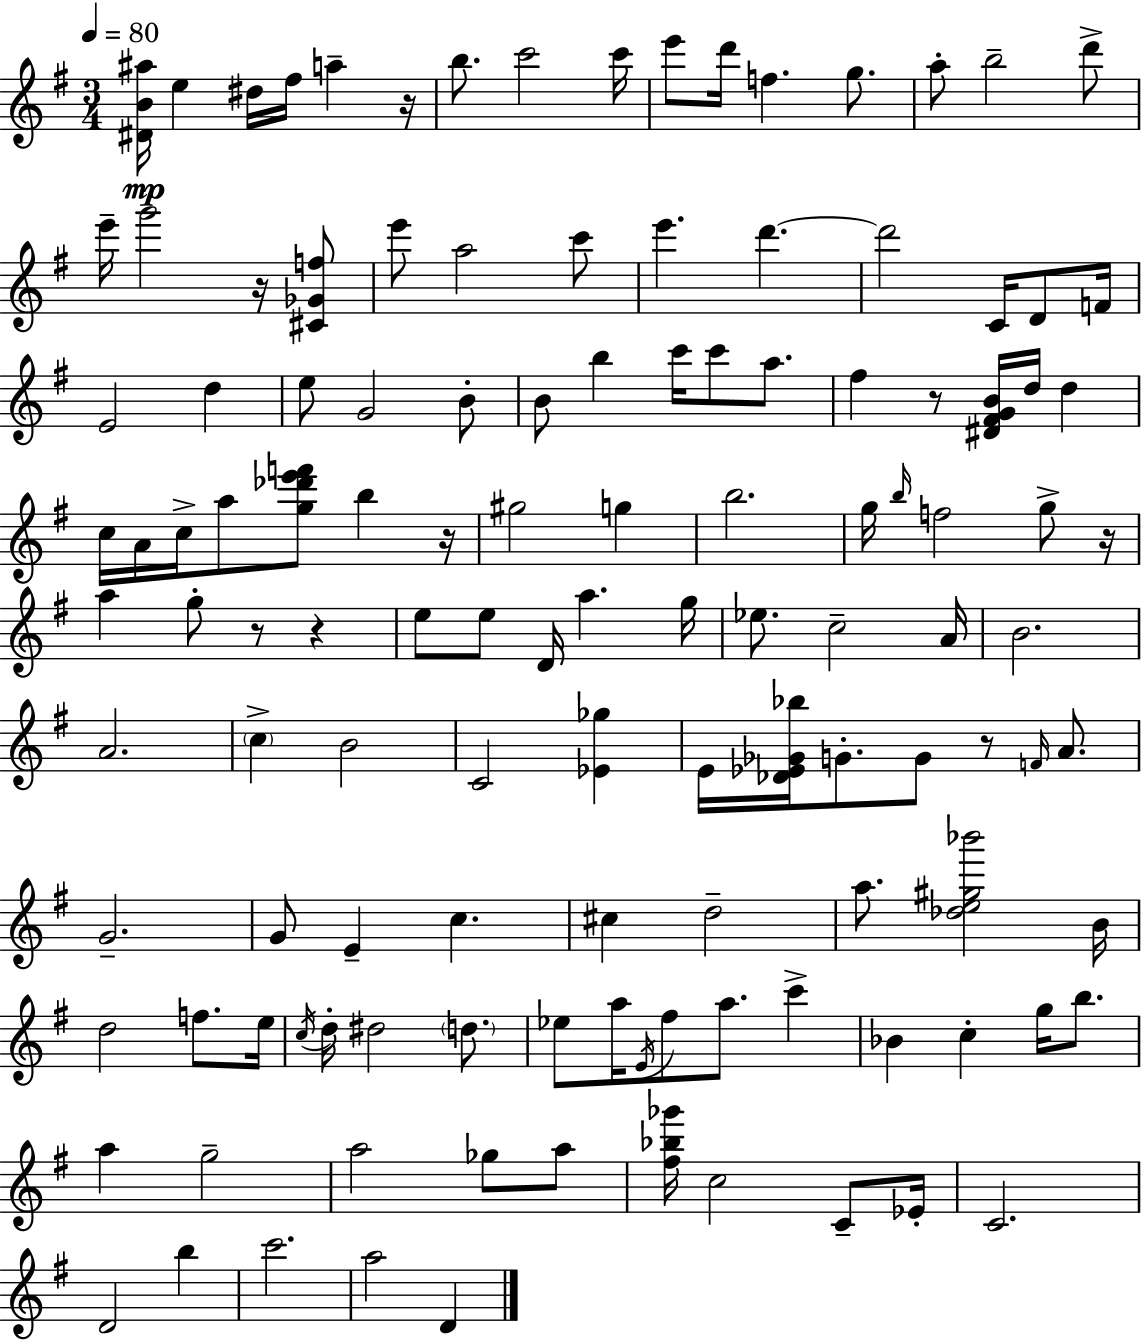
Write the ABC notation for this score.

X:1
T:
M:3/4
L:1/8
Q:1/4=80
K:Em
!mp![^DB^a]/2 e2 ^d/2 f/2 !tenuto!=a2 z/2 | b3/2 c'4 c'/2 | e' d'/2 =f3 g3/2 | .a !tenuto!b4 !accent!d' |
!tenuto!e'/2 g'4 z/2 [^C_G=f] | e' a4 c' | e'3 d'3- | d'4 C/2 D =F/2 |
E4 d2 | e G4 .B | B b2 c'/2 c' a3/2 | f2 z [^DFGB]/2 =d/2 =d2 |
c/2 A/2 !accent!c/2 a [g_d'e'=f'] b2 z/2 | ^g4 =g2 | b6 | g/2 {b/2} =f4 !accent!g z/2 |
a2 .g z z2 | e e D/2 a3 g/2 | _e3/2 !tenuto!c4 A/2 | B6 |
A6 | !accent!c2 B4 | C4 [_E_g]2 | E/2 [_D_E_G_b]/2 .=G3/2 =G z {=F/2} A3/2 |
!tenuto!G6 | G !tenuto!E2 c3 | ^c2 !tenuto!d4 | a3/2 [_de^g_b']4 =B/2 |
d4 =f3/2 e/2 | {/c/2} .d/2 ^d4 =d3/2 | _e a/2 {/=E/2} f a3/2 !accent!c'2 | _B2 .c2 g/2 =b3/2 |
a2 !tenuto!g4 | a4 _g a | [f_b_g']/2 c4 !tenuto!C ._E/2 | C6 |
D4 b2 | c'6 | a4 D2 |]